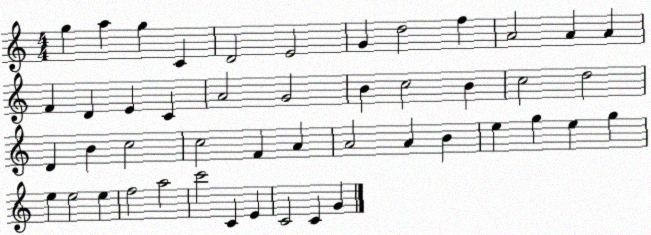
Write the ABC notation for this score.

X:1
T:
M:4/4
L:1/8
K:C
g2 a2 g2 C2 | D4 E4 | G2 d4 f2 | A4 A2 A2 |
F2 D2 E2 C2 | A4 G4 | B2 c4 B2 | c4 d4 |
D2 B2 c4 | c4 F2 A2 | A4 A2 B2 | e2 g2 e2 g2 |
e2 e4 e2 | f4 a4 | c'4 C2 E2 | C4 C2 G2 |]